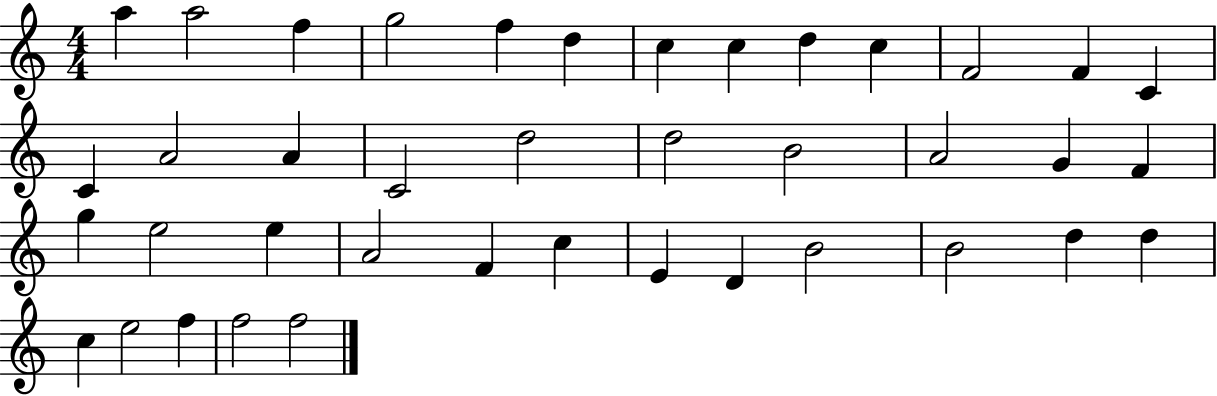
A5/q A5/h F5/q G5/h F5/q D5/q C5/q C5/q D5/q C5/q F4/h F4/q C4/q C4/q A4/h A4/q C4/h D5/h D5/h B4/h A4/h G4/q F4/q G5/q E5/h E5/q A4/h F4/q C5/q E4/q D4/q B4/h B4/h D5/q D5/q C5/q E5/h F5/q F5/h F5/h